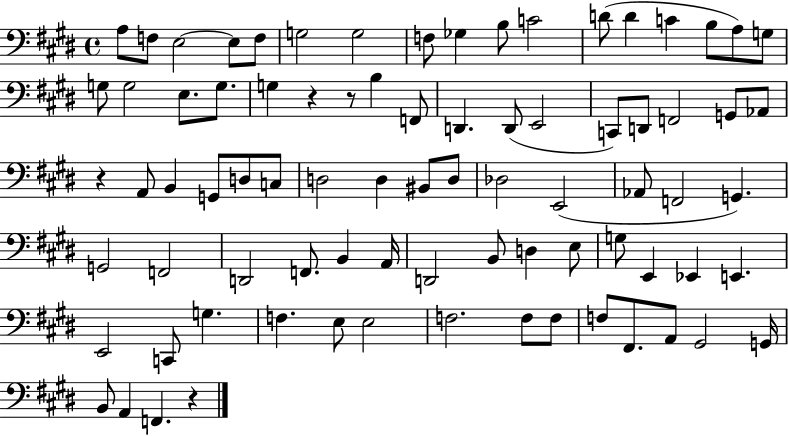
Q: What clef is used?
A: bass